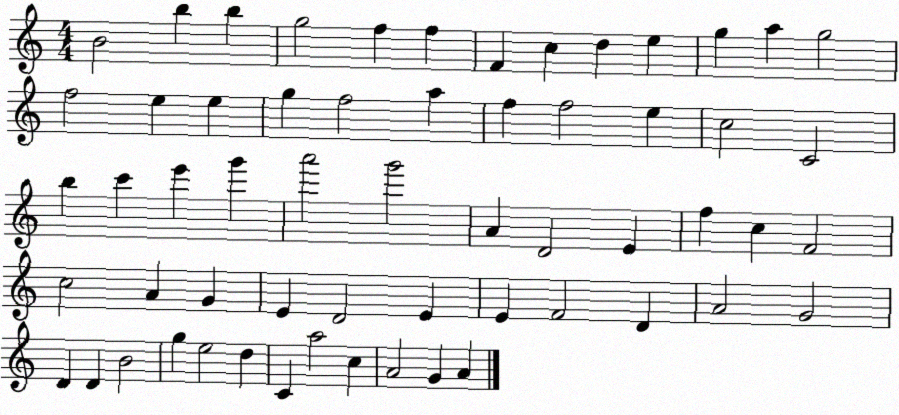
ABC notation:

X:1
T:
M:4/4
L:1/8
K:C
B4 b2 b2 | g4 f2 f2 | F2 c2 d2 e2 | g2 a2 g4 |
f4 e2 e2 | g2 f4 a2 | f2 f4 e2 | c4 C4 |
b2 c'2 e'2 g'2 | a'4 g'4 | A2 D4 E2 | f2 c2 F4 |
c4 A2 G2 | E2 D4 E2 | E2 F4 D2 | A4 G4 |
D2 D2 B4 | g2 e4 d2 | C2 a4 c2 | A4 G2 A2 |]